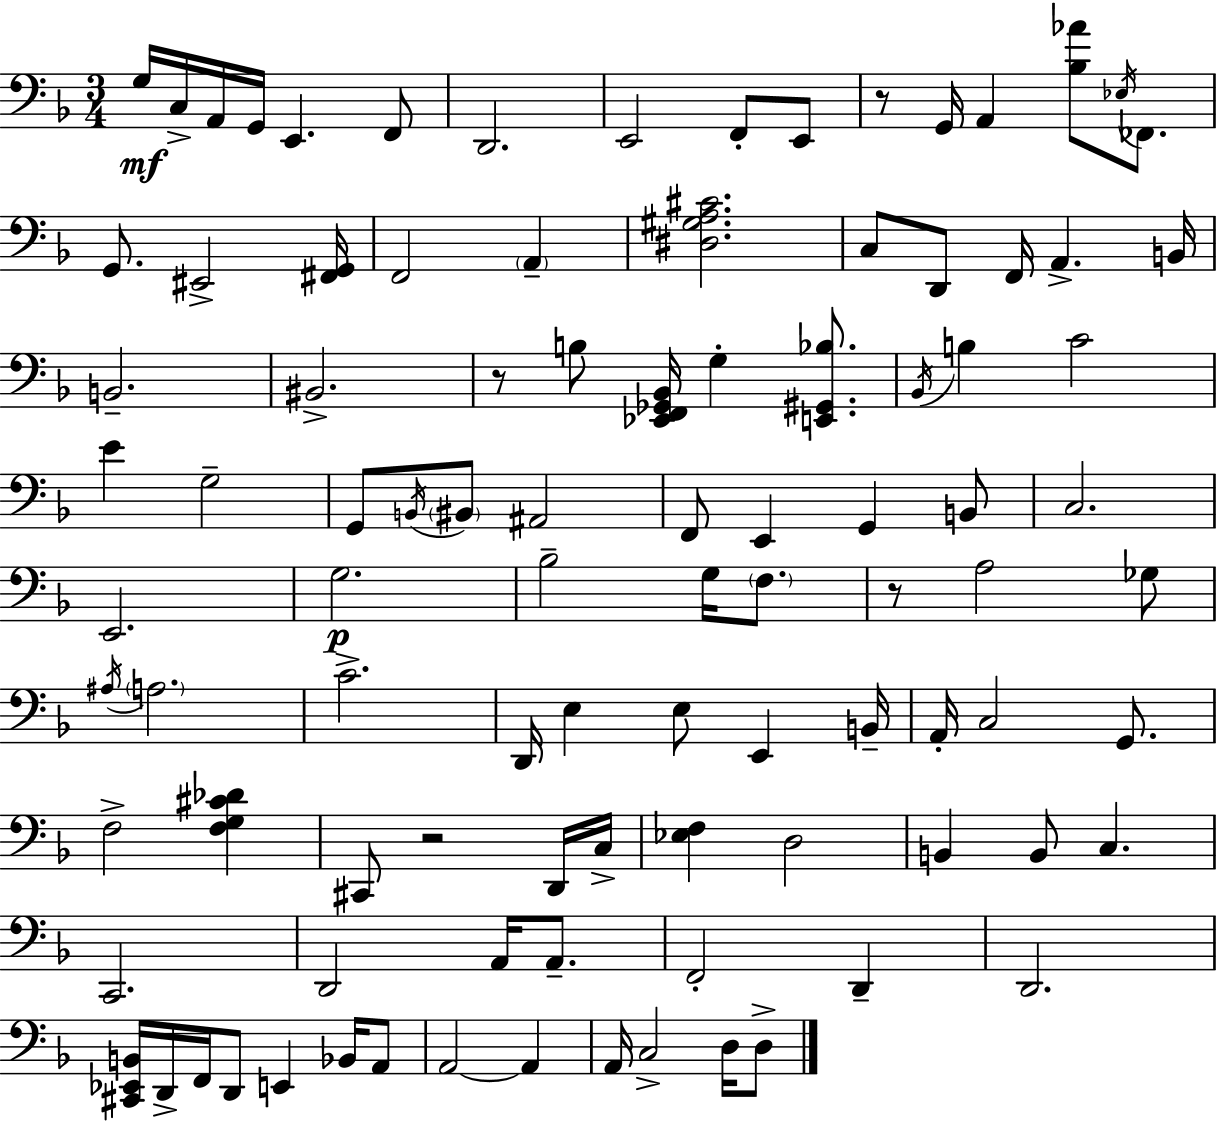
{
  \clef bass
  \numericTimeSignature
  \time 3/4
  \key d \minor
  g16\mf c16-> a,16 g,16 e,4. f,8 | d,2. | e,2 f,8-. e,8 | r8 g,16 a,4 <bes aes'>8 \acciaccatura { ees16 } fes,8. | \break g,8. eis,2-> <fis, g,>16 | f,2 \parenthesize a,4-- | <dis gis a cis'>2. | c8 d,8 f,16 a,4.-> b,16 | \break b,2.-- | bis,2.-> | r8 b8 <ees, f, ges, bes,>16 g4-. <e, gis, bes>8. | \acciaccatura { bes,16 } b4 c'2 | \break e'4 g2-- | g,8 \acciaccatura { b,16 } \parenthesize bis,8 ais,2 | f,8 e,4 g,4 b,8 | c2. | \break e,2. | g2.\p | bes2-- g16 \parenthesize f8. | r8 a2 ges8 | \break \acciaccatura { ais16 } \parenthesize a2. | c'2.-> | d,16 e4 e8 e,4 b,16-- | a,16-. c2 g,8. | \break f2-> <f g cis' des'>4 | cis,8 r2 d,16 c16-> | <ees f>4 d2 | b,4 b,8 c4. | \break c,2. | d,2 a,16 a,8.-- | f,2-. d,4-- | d,2. | \break <cis, ees, b,>16 d,16-> f,16 d,8 e,4 bes,16 a,8 | a,2~ a,4 | a,16 c2-> d16 d8-> | \bar "|."
}